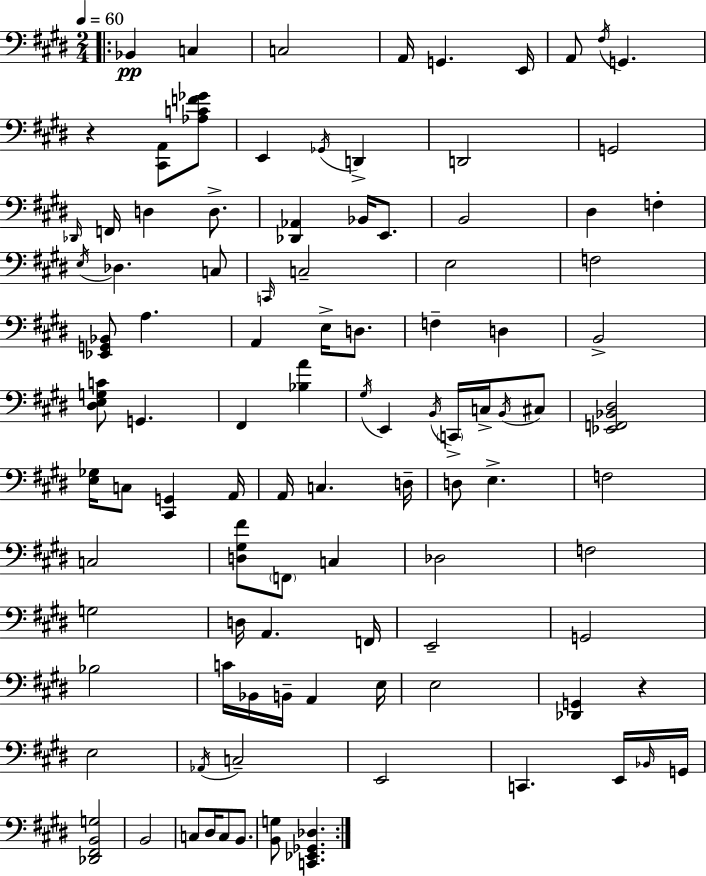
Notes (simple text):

Bb2/q C3/q C3/h A2/s G2/q. E2/s A2/e {F#3/s} G2/q. R/q [C#2,A2]/e [Ab3,C4,F4,Gb4]/e E2/q {Gb2/s} D2/q D2/h G2/h {Db2/s} F2/s D3/q D3/e. [Db2,Ab2]/q Bb2/s E2/e. B2/h D#3/q F3/q {E3/s} Db3/q. C3/e {C2/s} C3/h E3/h F3/h [Eb2,G2,Bb2]/e A3/q. A2/q E3/s D3/e. F3/q D3/q B2/h [D#3,E3,G3,C4]/e G2/q. F#2/q [Bb3,A4]/q {G#3/s} E2/q {B2/s} C2/s C3/s {B2/s} C#3/e [Eb2,F2,Bb2,D#3]/h [E3,Gb3]/s C3/e [C#2,G2]/q A2/s A2/s C3/q. D3/s D3/e E3/q. F3/h C3/h [D3,G#3,F#4]/e F2/e C3/q Db3/h F3/h G3/h D3/s A2/q. F2/s E2/h G2/h Bb3/h C4/s Bb2/s B2/s A2/q E3/s E3/h [Db2,G2]/q R/q E3/h {Ab2/s} C3/h E2/h C2/q. E2/s {Bb2/s} G2/s [Db2,F#2,B2,G3]/h B2/h C3/e D#3/s C3/e B2/e. [B2,G3]/e [C2,Eb2,Gb2,Db3]/q.